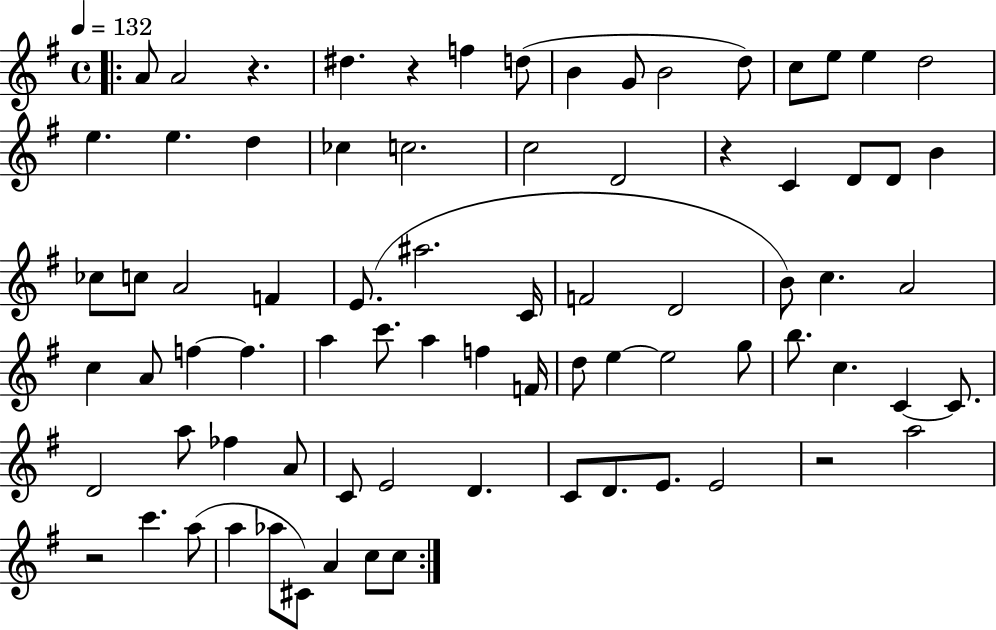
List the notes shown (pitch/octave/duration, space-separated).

A4/e A4/h R/q. D#5/q. R/q F5/q D5/e B4/q G4/e B4/h D5/e C5/e E5/e E5/q D5/h E5/q. E5/q. D5/q Cb5/q C5/h. C5/h D4/h R/q C4/q D4/e D4/e B4/q Cb5/e C5/e A4/h F4/q E4/e. A#5/h. C4/s F4/h D4/h B4/e C5/q. A4/h C5/q A4/e F5/q F5/q. A5/q C6/e. A5/q F5/q F4/s D5/e E5/q E5/h G5/e B5/e. C5/q. C4/q C4/e. D4/h A5/e Fb5/q A4/e C4/e E4/h D4/q. C4/e D4/e. E4/e. E4/h R/h A5/h R/h C6/q. A5/e A5/q Ab5/e C#4/e A4/q C5/e C5/e